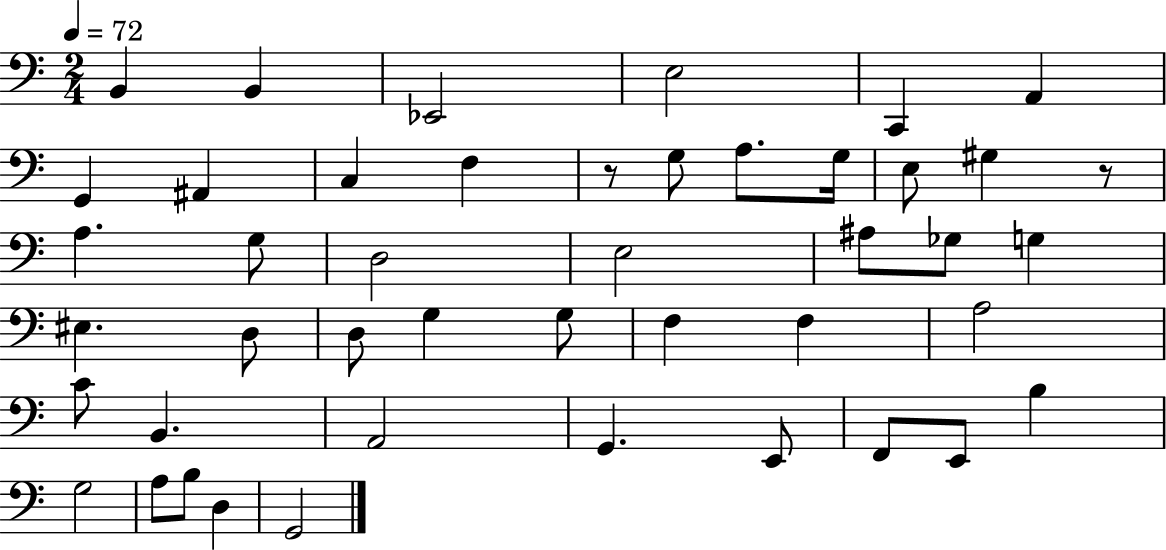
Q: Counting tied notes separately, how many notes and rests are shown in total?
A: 45